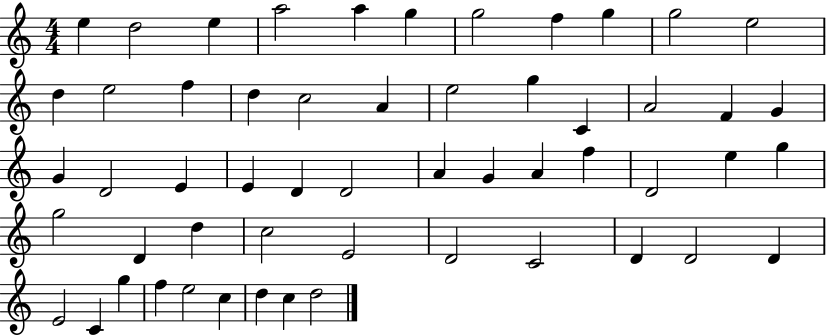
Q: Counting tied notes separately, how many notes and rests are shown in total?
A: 55